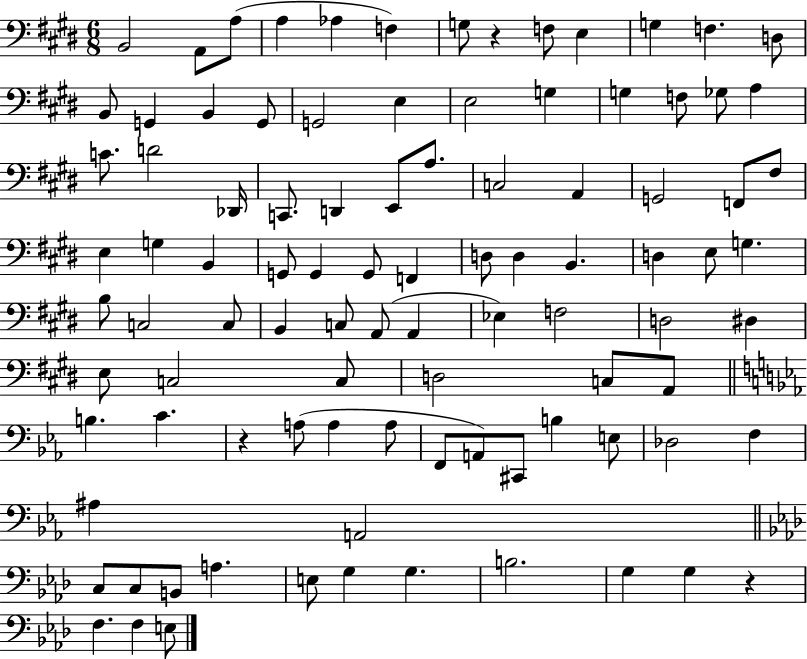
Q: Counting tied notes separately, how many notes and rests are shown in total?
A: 96